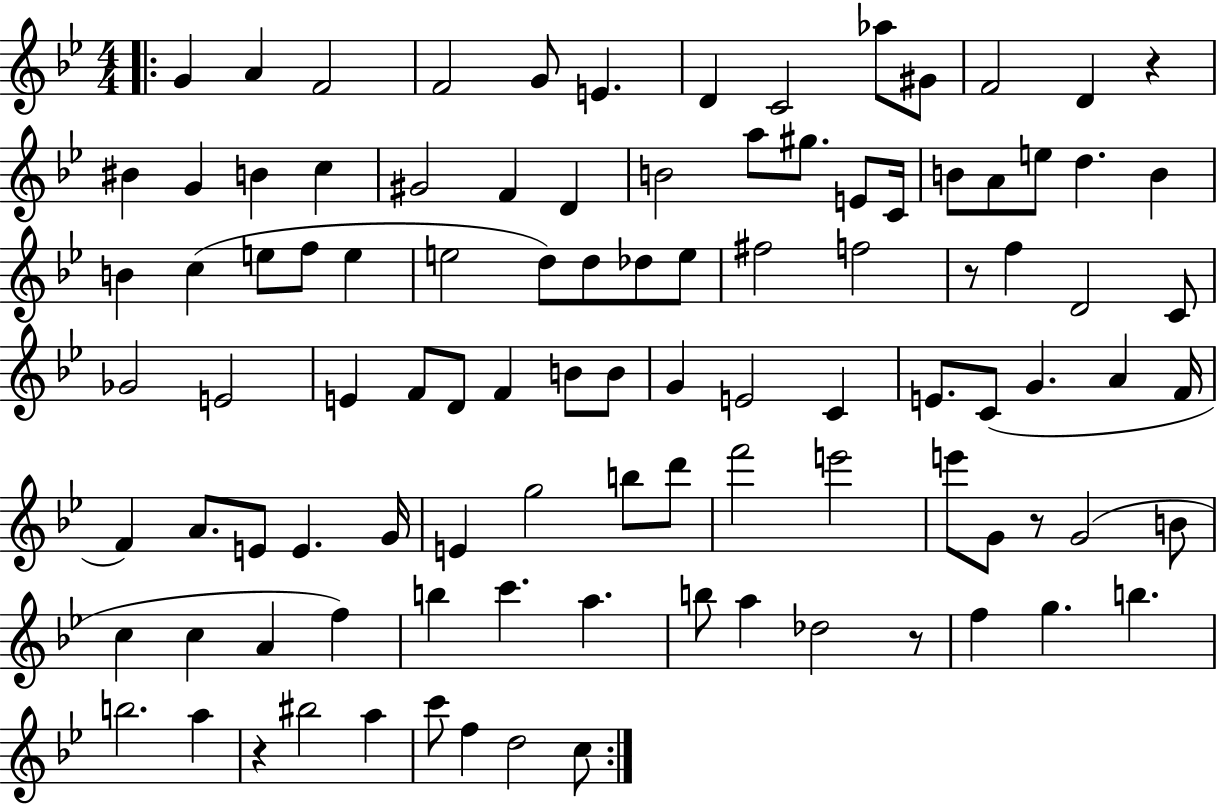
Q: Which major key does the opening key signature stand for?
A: Bb major